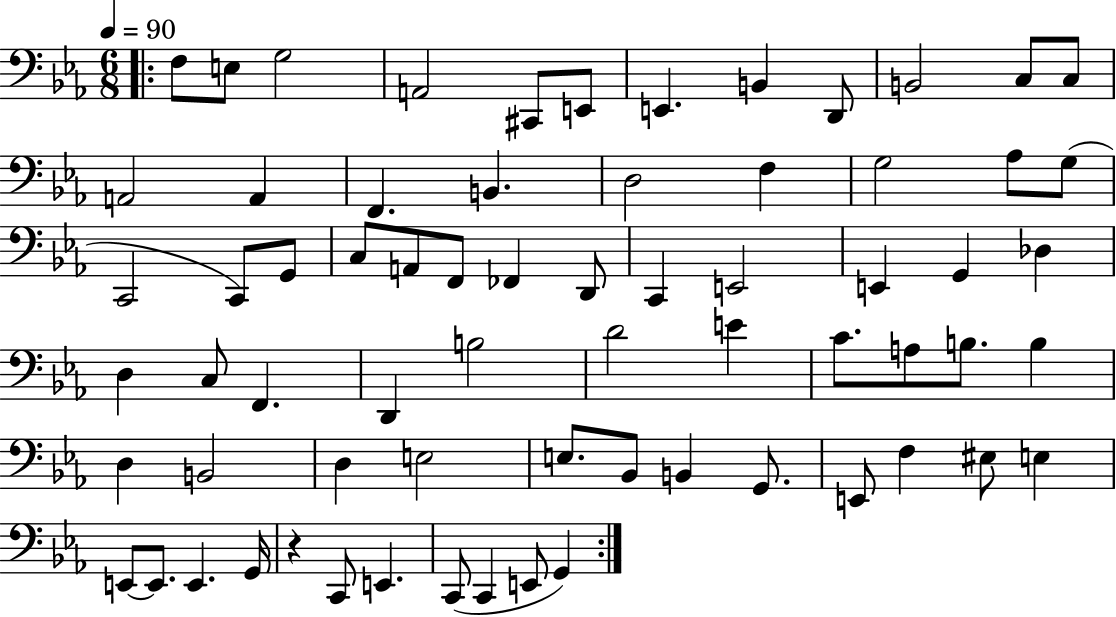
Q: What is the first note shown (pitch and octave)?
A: F3